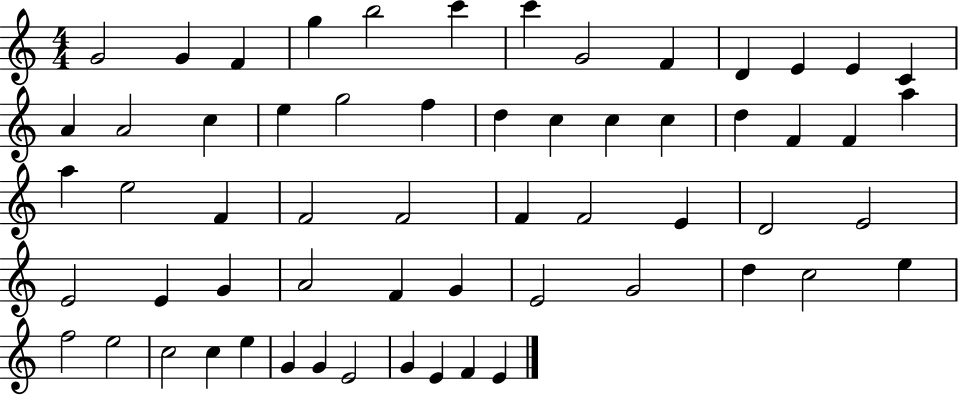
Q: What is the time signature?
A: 4/4